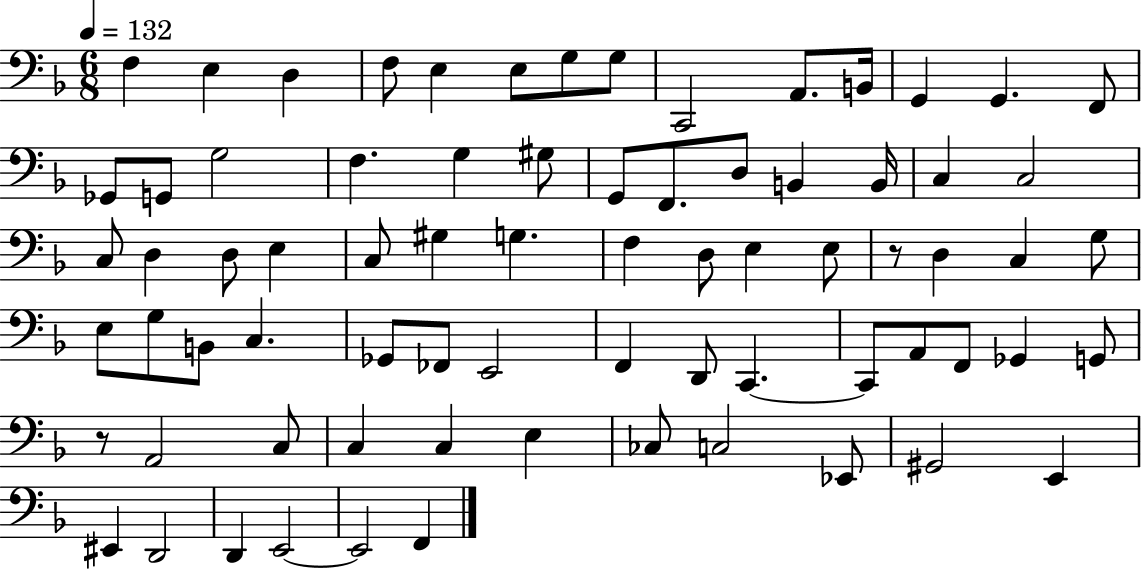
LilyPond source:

{
  \clef bass
  \numericTimeSignature
  \time 6/8
  \key f \major
  \tempo 4 = 132
  f4 e4 d4 | f8 e4 e8 g8 g8 | c,2 a,8. b,16 | g,4 g,4. f,8 | \break ges,8 g,8 g2 | f4. g4 gis8 | g,8 f,8. d8 b,4 b,16 | c4 c2 | \break c8 d4 d8 e4 | c8 gis4 g4. | f4 d8 e4 e8 | r8 d4 c4 g8 | \break e8 g8 b,8 c4. | ges,8 fes,8 e,2 | f,4 d,8 c,4.~ | c,8 a,8 f,8 ges,4 g,8 | \break r8 a,2 c8 | c4 c4 e4 | ces8 c2 ees,8 | gis,2 e,4 | \break eis,4 d,2 | d,4 e,2~ | e,2 f,4 | \bar "|."
}